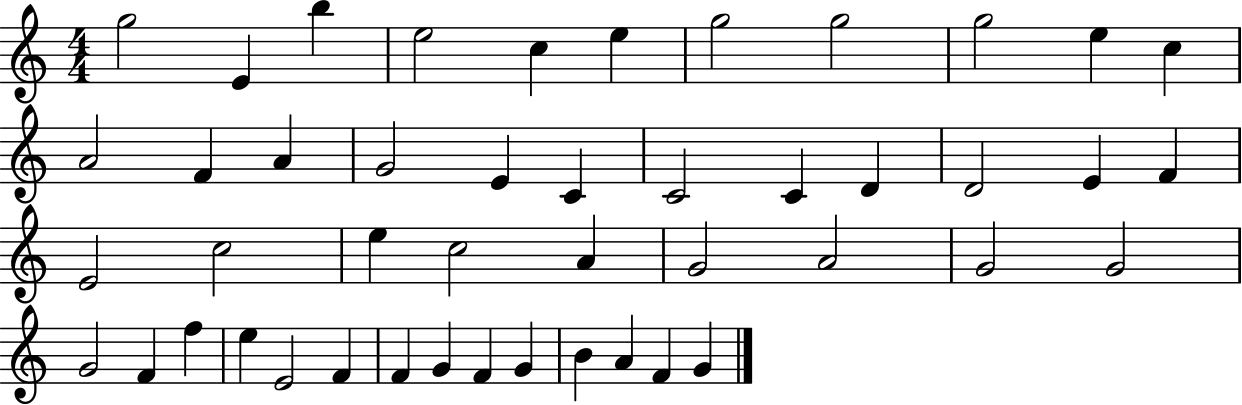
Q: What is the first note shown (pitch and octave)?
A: G5